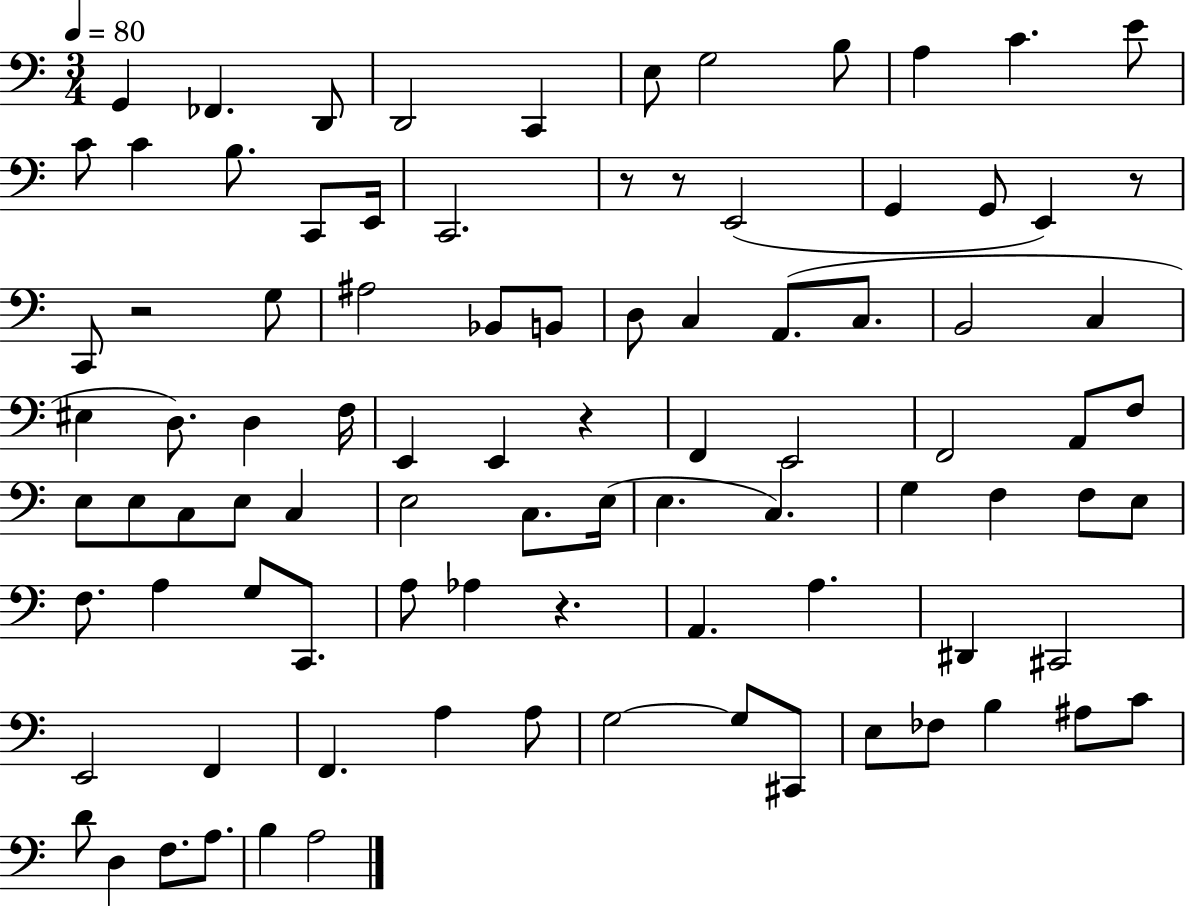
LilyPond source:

{
  \clef bass
  \numericTimeSignature
  \time 3/4
  \key c \major
  \tempo 4 = 80
  g,4 fes,4. d,8 | d,2 c,4 | e8 g2 b8 | a4 c'4. e'8 | \break c'8 c'4 b8. c,8 e,16 | c,2. | r8 r8 e,2( | g,4 g,8 e,4) r8 | \break c,8 r2 g8 | ais2 bes,8 b,8 | d8 c4 a,8.( c8. | b,2 c4 | \break eis4 d8.) d4 f16 | e,4 e,4 r4 | f,4 e,2 | f,2 a,8 f8 | \break e8 e8 c8 e8 c4 | e2 c8. e16( | e4. c4.) | g4 f4 f8 e8 | \break f8. a4 g8 c,8. | a8 aes4 r4. | a,4. a4. | dis,4 cis,2 | \break e,2 f,4 | f,4. a4 a8 | g2~ g8 cis,8 | e8 fes8 b4 ais8 c'8 | \break d'8 d4 f8. a8. | b4 a2 | \bar "|."
}